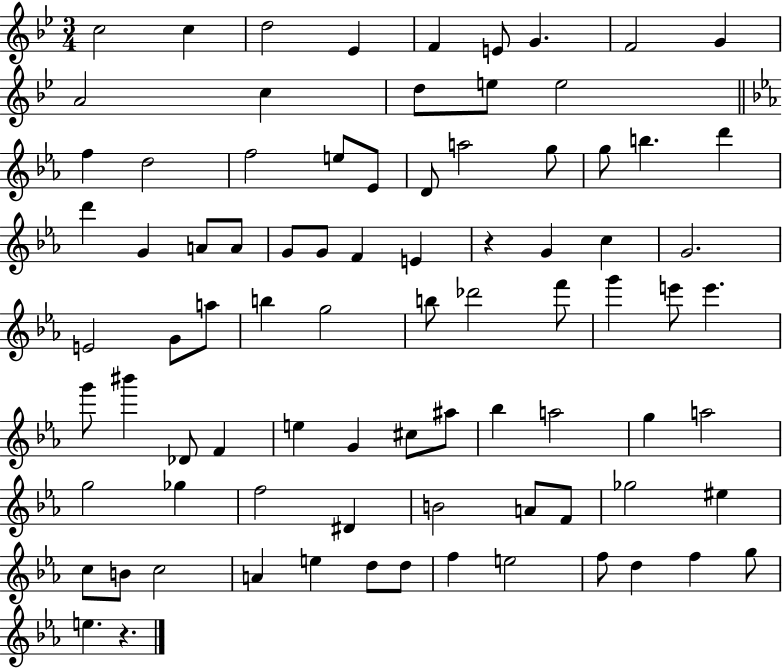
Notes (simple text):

C5/h C5/q D5/h Eb4/q F4/q E4/e G4/q. F4/h G4/q A4/h C5/q D5/e E5/e E5/h F5/q D5/h F5/h E5/e Eb4/e D4/e A5/h G5/e G5/e B5/q. D6/q D6/q G4/q A4/e A4/e G4/e G4/e F4/q E4/q R/q G4/q C5/q G4/h. E4/h G4/e A5/e B5/q G5/h B5/e Db6/h F6/e G6/q E6/e E6/q. G6/e B#6/q Db4/e F4/q E5/q G4/q C#5/e A#5/e Bb5/q A5/h G5/q A5/h G5/h Gb5/q F5/h D#4/q B4/h A4/e F4/e Gb5/h E#5/q C5/e B4/e C5/h A4/q E5/q D5/e D5/e F5/q E5/h F5/e D5/q F5/q G5/e E5/q. R/q.